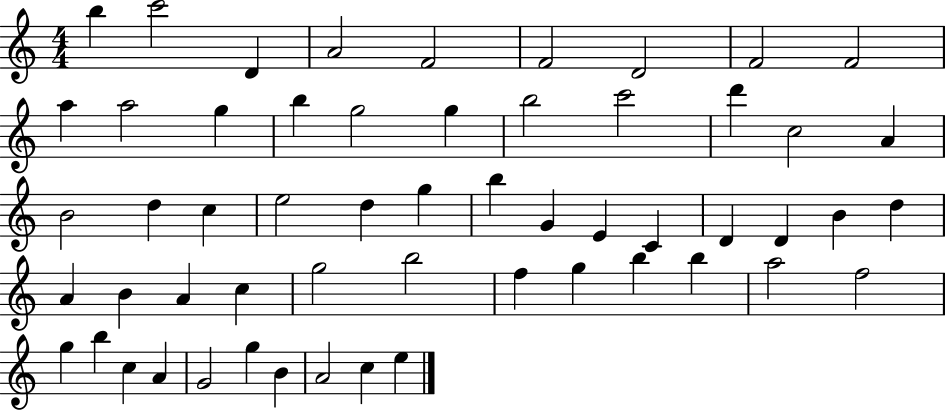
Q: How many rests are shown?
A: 0